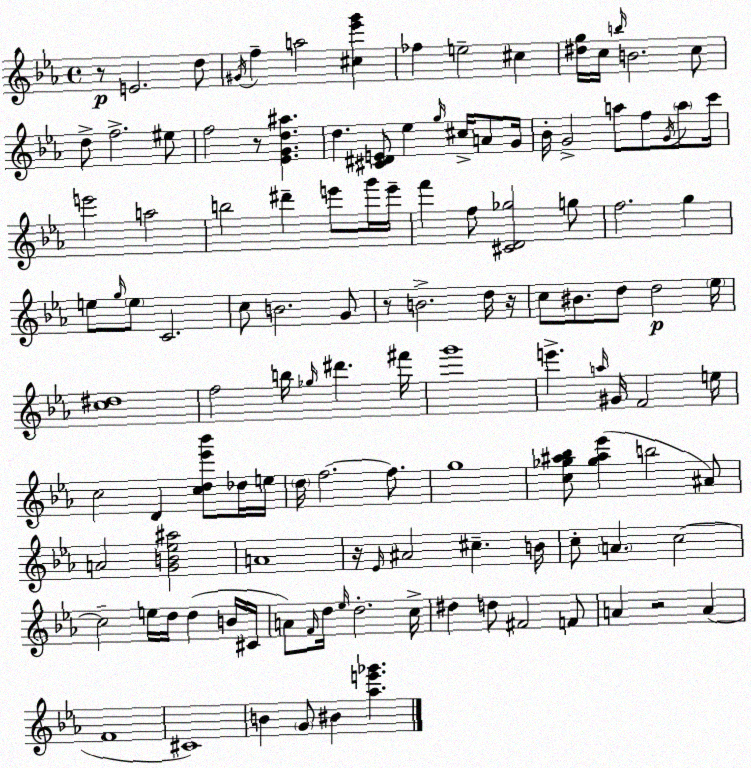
X:1
T:
M:C
L:1/8
K:Eb
!p!z =E6 d | {/^G/2} !tenuto!f2 =a4 [^ce'=g']2 | _f2 !tenuto!=e4 ^c2 | [^dg]/2 c/2 {=b/2} =B6 c |
!accent!d !accent!f6 ^e | f4 z [EGd^a]3 | d3 [^C^D=E] _e2 {g/2} !accent!^c/2 =A G/2 | .B/2 !accent!G4 =a f {/G/2} =a c'/2 |
=e'4 =a4 | =b4 !tenuto!^d'2 =e' g'/2 !tenuto!=e'/2 | f'2 f [^CD_g]4 =g | f6 g2 |
=e {g/2} =e C6 | c =B6 G | z !accent!=B6 d/2 z/2 | c ^B3/2 d !p!d4 e/2 |
[c^d]8 | f4 =b/2 {_g/2} ^d'3 ^f'/2 | g'8 | !accent!=e'3 {=a/2} ^G/2 F4 =e/2 |
c4 D2 [cde'b'] _d/2 =e/2 | d/2 f6- f3/2 | g8 | [c_g^ab] ([_g^ae']2 =b4 ^A) |
=A4 [G=Be^a]4 | =A8 | z/2 {E/2} ^A4 !tenuto!^c3 =B/2 | .c =A3 c4- |
!tenuto!c4 =e/2 d/2 (d2 =B/2 ^C/2 | =A) {F/2} d/2 {e/2} .d6 !accent!c/2 | ^d2 =d ^F4 =F | =A2 z4 (=A2 |
F8 | ^C8) | =B2 G ^B2 [a=e'_g']3 |]